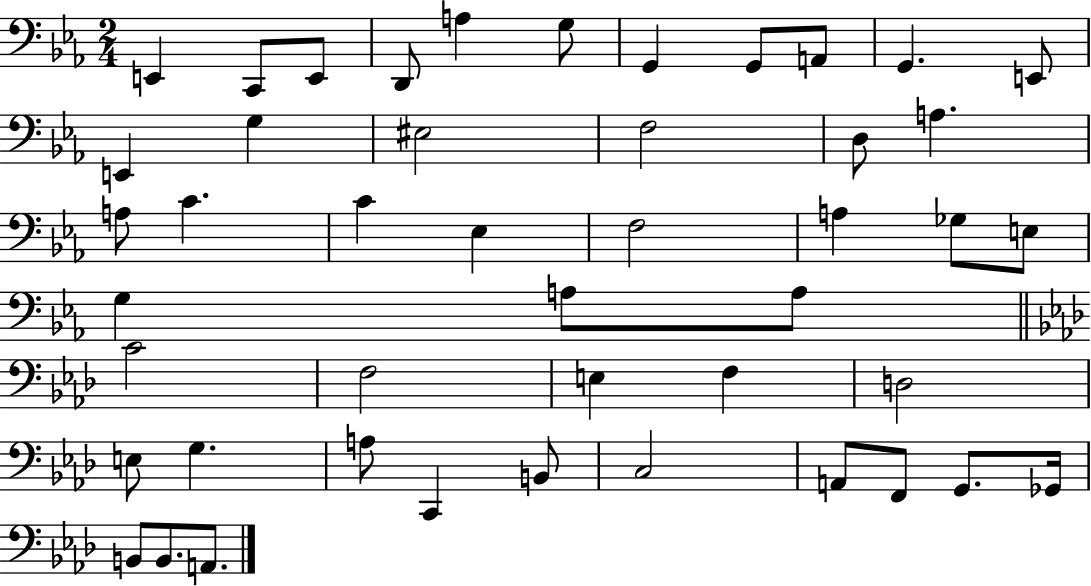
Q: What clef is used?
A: bass